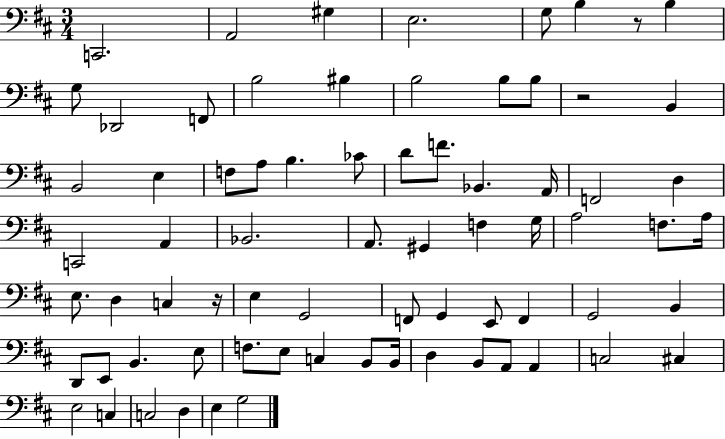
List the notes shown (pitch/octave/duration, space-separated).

C2/h. A2/h G#3/q E3/h. G3/e B3/q R/e B3/q G3/e Db2/h F2/e B3/h B#3/q B3/h B3/e B3/e R/h B2/q B2/h E3/q F3/e A3/e B3/q. Cb4/e D4/e F4/e. Bb2/q. A2/s F2/h D3/q C2/h A2/q Bb2/h. A2/e. G#2/q F3/q G3/s A3/h F3/e. A3/s E3/e. D3/q C3/q R/s E3/q G2/h F2/e G2/q E2/e F2/q G2/h B2/q D2/e E2/e B2/q. E3/e F3/e. E3/e C3/q B2/e B2/s D3/q B2/e A2/e A2/q C3/h C#3/q E3/h C3/q C3/h D3/q E3/q G3/h